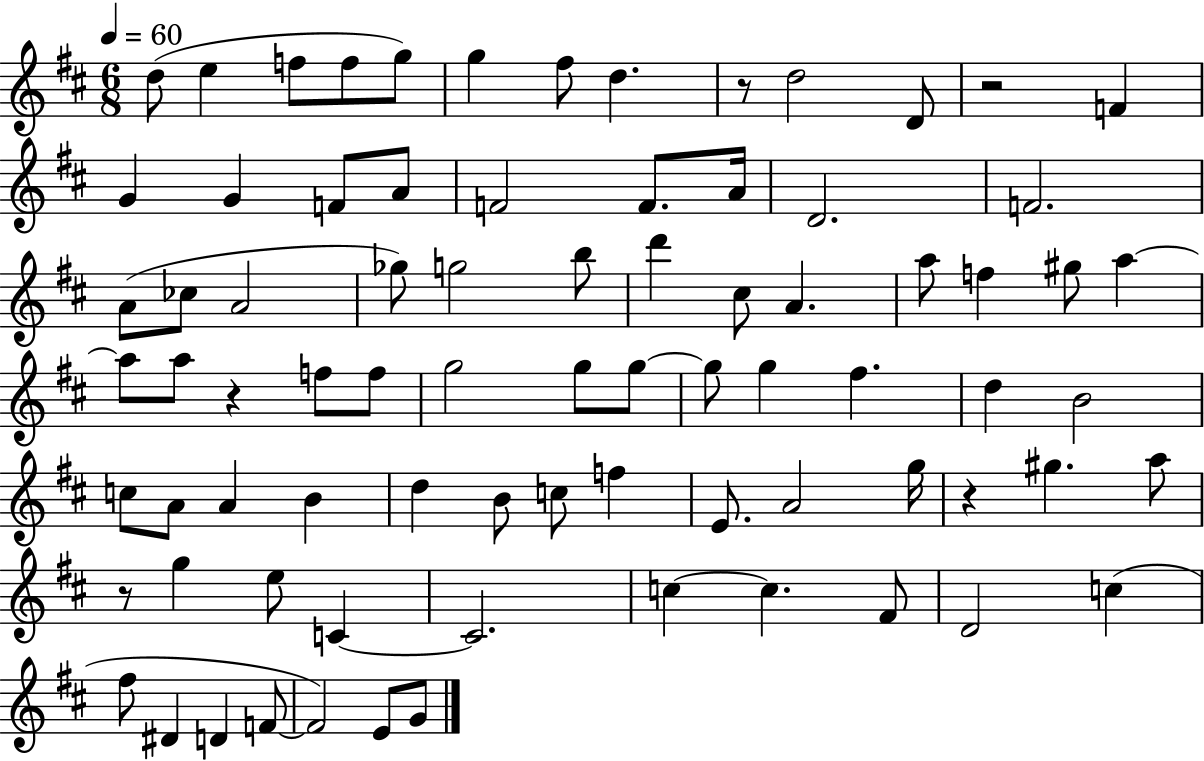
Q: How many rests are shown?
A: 5